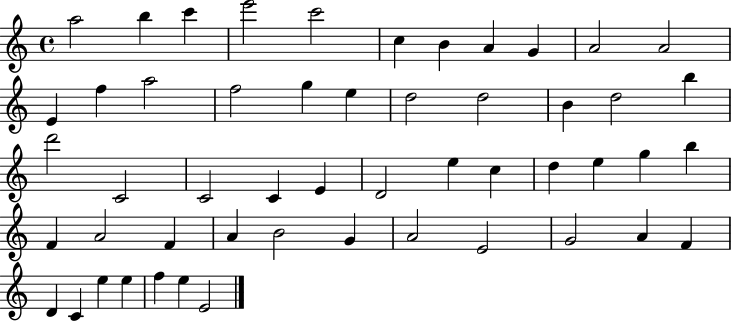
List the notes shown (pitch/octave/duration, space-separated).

A5/h B5/q C6/q E6/h C6/h C5/q B4/q A4/q G4/q A4/h A4/h E4/q F5/q A5/h F5/h G5/q E5/q D5/h D5/h B4/q D5/h B5/q D6/h C4/h C4/h C4/q E4/q D4/h E5/q C5/q D5/q E5/q G5/q B5/q F4/q A4/h F4/q A4/q B4/h G4/q A4/h E4/h G4/h A4/q F4/q D4/q C4/q E5/q E5/q F5/q E5/q E4/h